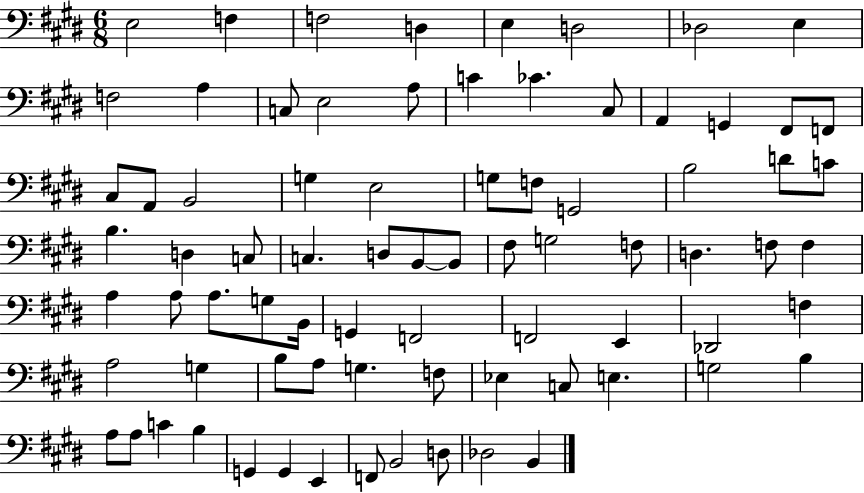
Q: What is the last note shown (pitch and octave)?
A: B2